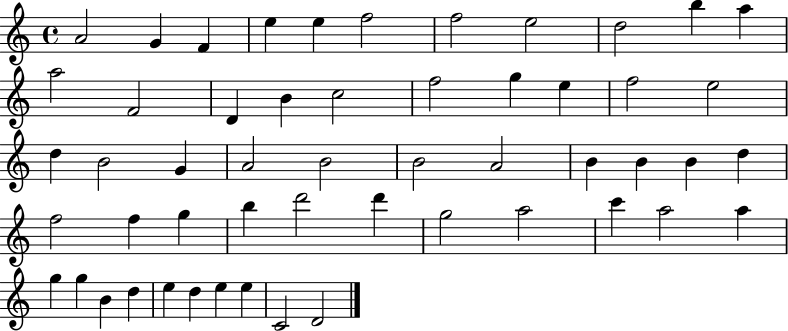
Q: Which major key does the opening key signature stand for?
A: C major